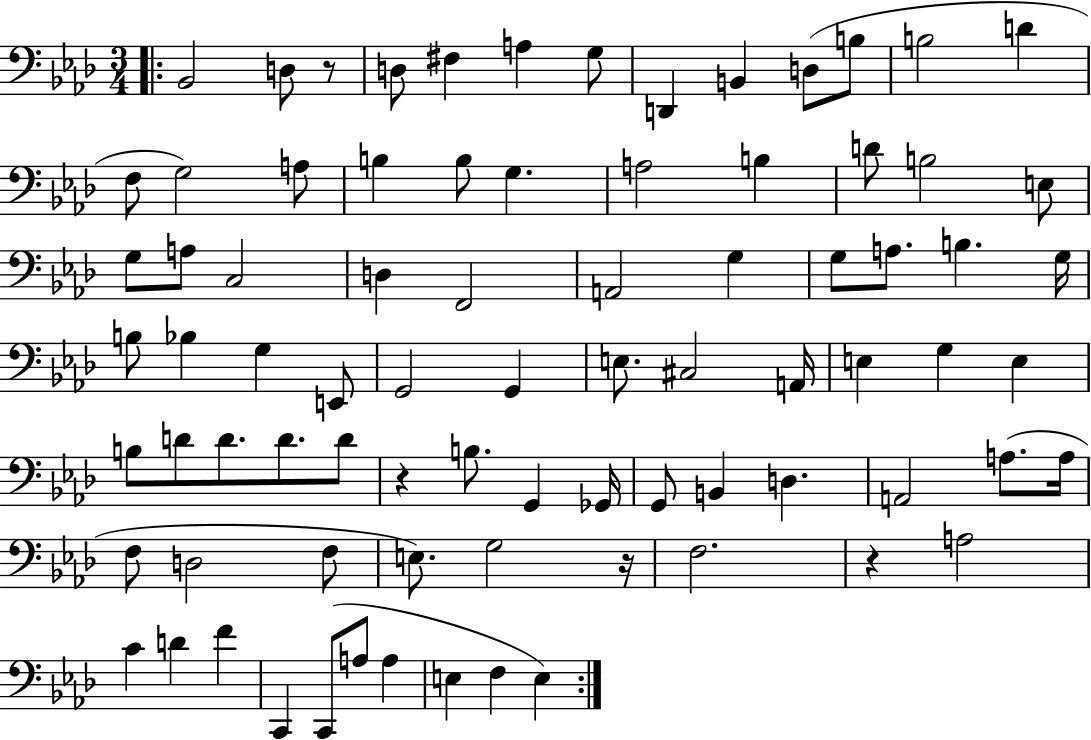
{
  \clef bass
  \numericTimeSignature
  \time 3/4
  \key aes \major
  \repeat volta 2 { \bar ".|:" bes,2 d8 r8 | d8 fis4 a4 g8 | d,4 b,4 d8( b8 | b2 d'4 | \break f8 g2) a8 | b4 b8 g4. | a2 b4 | d'8 b2 e8 | \break g8 a8 c2 | d4 f,2 | a,2 g4 | g8 a8. b4. g16 | \break b8 bes4 g4 e,8 | g,2 g,4 | e8. cis2 a,16 | e4 g4 e4 | \break b8 d'8 d'8. d'8. d'8 | r4 b8. g,4 ges,16 | g,8 b,4 d4. | a,2 a8.( a16 | \break f8 d2 f8 | e8.) g2 r16 | f2. | r4 a2 | \break c'4 d'4 f'4 | c,4 c,8( a8 a4 | e4 f4 e4) | }
}